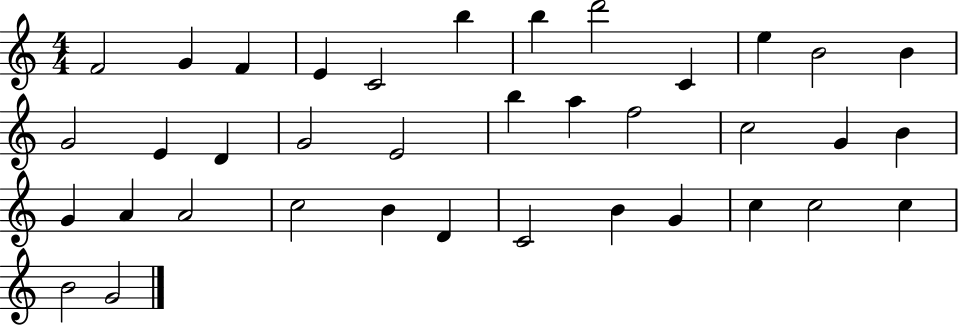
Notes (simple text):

F4/h G4/q F4/q E4/q C4/h B5/q B5/q D6/h C4/q E5/q B4/h B4/q G4/h E4/q D4/q G4/h E4/h B5/q A5/q F5/h C5/h G4/q B4/q G4/q A4/q A4/h C5/h B4/q D4/q C4/h B4/q G4/q C5/q C5/h C5/q B4/h G4/h